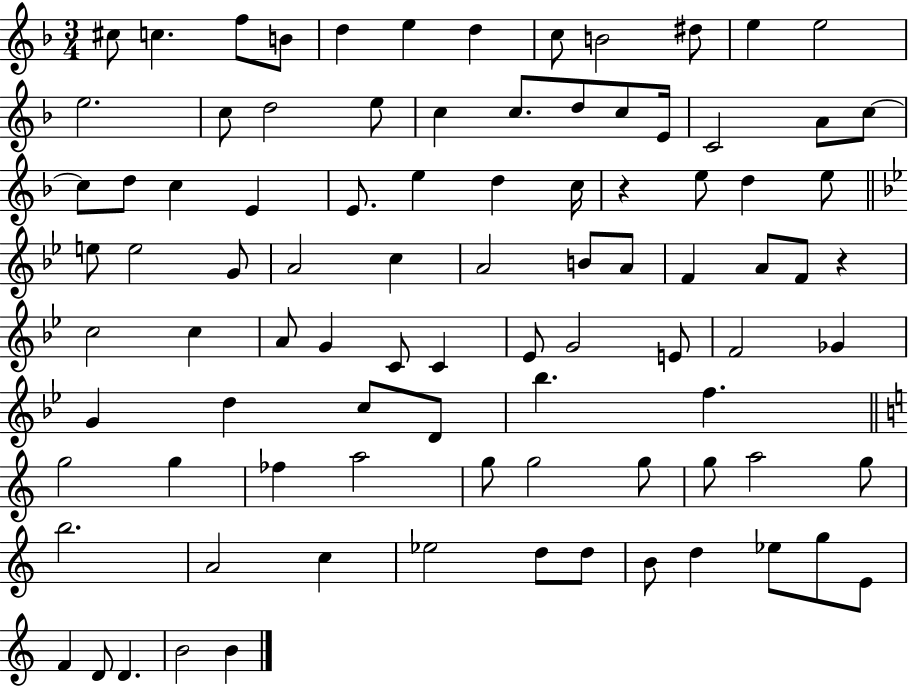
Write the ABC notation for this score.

X:1
T:
M:3/4
L:1/8
K:F
^c =c3 f =B | d2 e2 d2 | c =B4 ^d | e2 e4 |
e6 | c d4 e | c2 c3/2 d c E/2 | C4 A c- |
c d c2 E2 | E3/2 e2 d2 c/2 | z2 e d2 e ||
K:Bb
=e =e4 G | A4 c2 | A4 =B A | F2 A F z2 |
c4 c2 | A G2 C C2 | E G4 =E | F4 _G2 |
G2 d2 c D | b3 f3 ||
K:Am
g4 g2 | _f2 a4 | g g4 g | g a4 g |
b6 | A4 c2 | _e4 d d | B d2 _e g =E |
F2 D D3 | B4 B2 |]